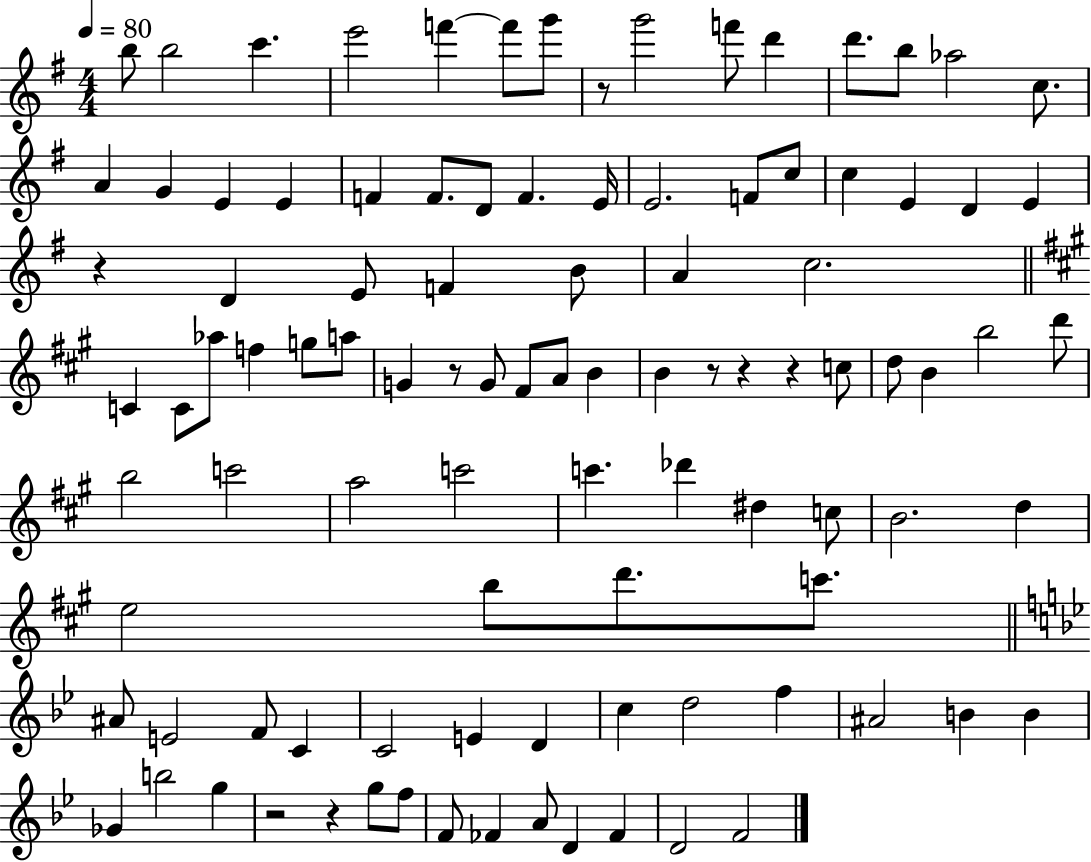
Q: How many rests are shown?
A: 8